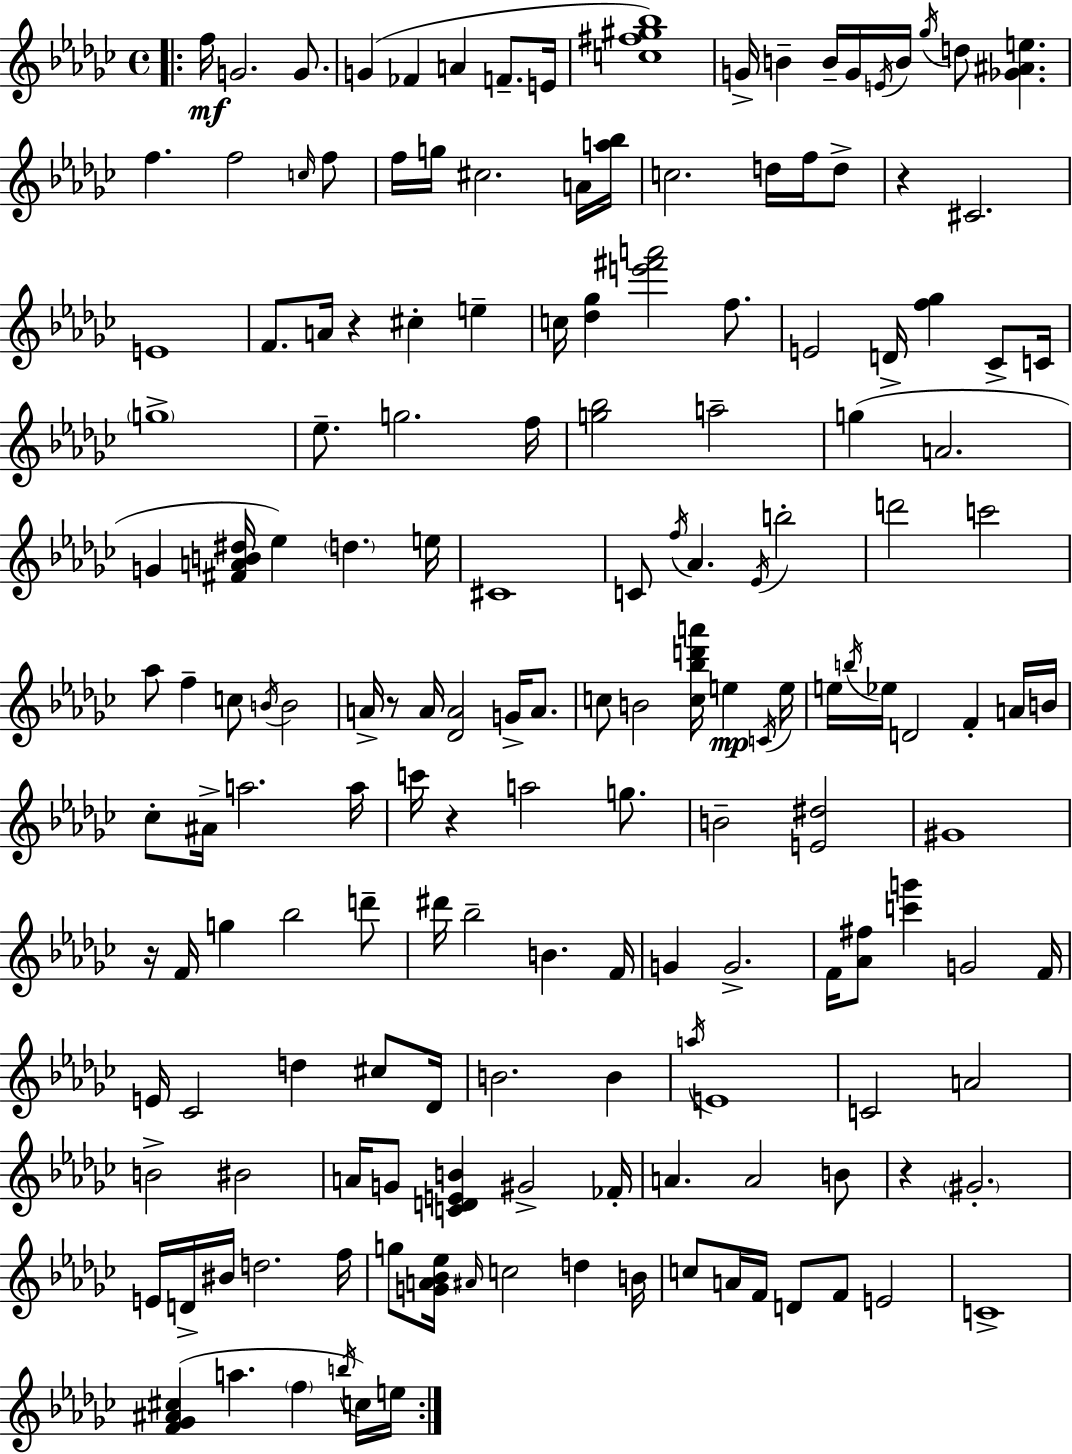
{
  \clef treble
  \time 4/4
  \defaultTimeSignature
  \key ees \minor
  \repeat volta 2 { \bar ".|:" f''16\mf g'2. g'8. | g'4( fes'4 a'4 f'8.-- e'16 | <c'' fis'' gis'' bes''>1) | g'16-> b'4-- b'16-- g'16 \acciaccatura { e'16 } b'16 \acciaccatura { ges''16 } d''8 <ges' ais' e''>4. | \break f''4. f''2 \grace { c''16 } f''8 | f''16 g''16 cis''2. a'16 <a'' bes''>16 | c''2. d''16 f''16 d''8-> | r4 cis'2. | \break e'1 | f'8. a'16 r4 cis''4-. e''4-- | c''16 <des'' ges''>4 <e''' fis''' a'''>2 f''8. | e'2 d'16-> <f'' ges''>4 ces'8-> c'16 | \break \parenthesize g''1-> | ees''8.-- g''2. f''16 | <g'' bes''>2 a''2-- | g''4( a'2. | \break g'4 <fis' a' b' dis''>16 ees''4) \parenthesize d''4. e''16 | cis'1 | c'8 \acciaccatura { f''16 } aes'4. \acciaccatura { ees'16 } b''2-. | d'''2 c'''2 | \break aes''8 f''4-- c''8 \acciaccatura { b'16 } b'2 | a'16-> r8 a'16 <des' a'>2 g'16-> a'8. | c''8 b'2 <c'' bes'' d''' a'''>16 e''4\mp \acciaccatura { c'16 } e''16 | e''16 \acciaccatura { b''16 } ees''16 d'2 f'4-. a'16 b'16 | \break ces''8-. ais'16-> a''2. a''16 | c'''16 r4 a''2 g''8. | b'2-- <e' dis''>2 | gis'1 | \break r16 f'16 g''4 bes''2 d'''8-- | dis'''16 bes''2-- b'4. f'16 | g'4 g'2.-> | f'16 <aes' fis''>8 <c''' g'''>4 g'2 f'16 | \break e'16 ces'2 d''4 cis''8 des'16 | b'2. b'4 | \acciaccatura { a''16 } e'1 | c'2 a'2 | \break b'2-> bis'2 | a'16 g'8 <c' d' e' b'>4 gis'2-> fes'16-. | a'4. a'2 b'8 | r4 \parenthesize gis'2.-. | \break e'16 d'16-> bis'16 d''2. f''16 | g''8 <g' a' bes' ees''>16 \grace { ais'16 } c''2 d''4 b'16 | c''8 a'16 f'16 d'8 f'8 e'2 | c'1-> | \break <f' ges' ais' cis''>4( a''4. \parenthesize f''4 \acciaccatura { b''16 } c''16) e''16 | }
}